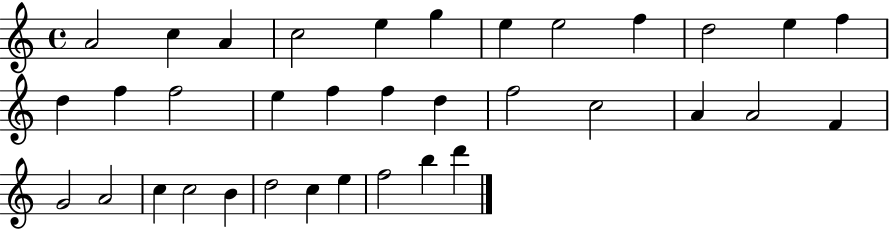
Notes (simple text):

A4/h C5/q A4/q C5/h E5/q G5/q E5/q E5/h F5/q D5/h E5/q F5/q D5/q F5/q F5/h E5/q F5/q F5/q D5/q F5/h C5/h A4/q A4/h F4/q G4/h A4/h C5/q C5/h B4/q D5/h C5/q E5/q F5/h B5/q D6/q